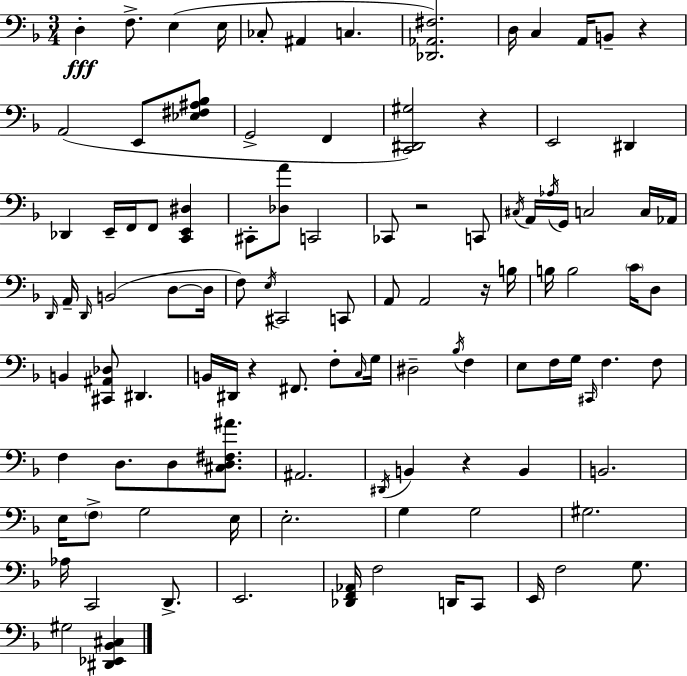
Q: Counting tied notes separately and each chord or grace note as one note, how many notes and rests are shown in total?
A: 108